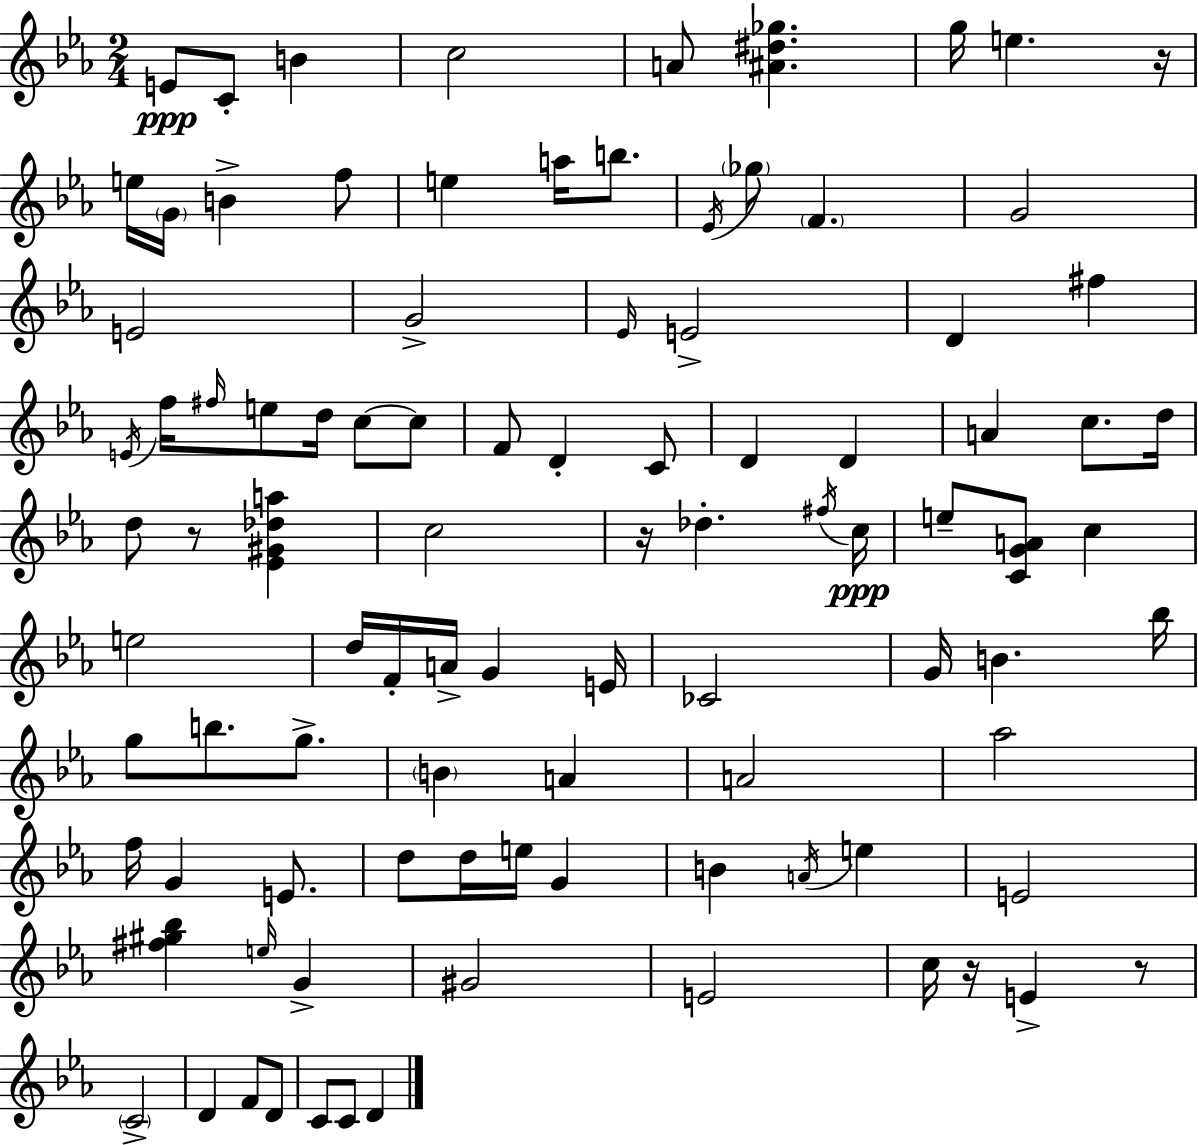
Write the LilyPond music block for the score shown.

{
  \clef treble
  \numericTimeSignature
  \time 2/4
  \key c \minor
  e'8\ppp c'8-. b'4 | c''2 | a'8 <ais' dis'' ges''>4. | g''16 e''4. r16 | \break e''16 \parenthesize g'16 b'4-> f''8 | e''4 a''16 b''8. | \acciaccatura { ees'16 } \parenthesize ges''8 \parenthesize f'4. | g'2 | \break e'2 | g'2-> | \grace { ees'16 } e'2-> | d'4 fis''4 | \break \acciaccatura { e'16 } f''16 \grace { fis''16 } e''8 d''16 c''8~ c''8 | f'8 d'4-. c'8 | d'4 d'4 | a'4 c''8. d''16 | \break d''8 r8 <ees' gis' des'' a''>4 | c''2 | r16 des''4.-. \acciaccatura { fis''16 } c''16\ppp | e''8-- <c' g' a'>8 c''4 | \break e''2 | d''16 f'16-. a'16-> g'4 e'16 | ces'2 | g'16 b'4. bes''16 | \break g''8 b''8. g''8.-> | \parenthesize b'4 a'4 | a'2 | aes''2 | \break f''16 g'4 e'8. | d''8 d''16 e''16 g'4 | b'4 \acciaccatura { a'16 } e''4 | e'2 | \break <fis'' gis'' bes''>4 \grace { e''16 } g'4-> | gis'2 | e'2 | c''16 r16 e'4-> r8 | \break \parenthesize c'2-> | d'4 f'8 d'8 | c'8 c'8 d'4 | \bar "|."
}